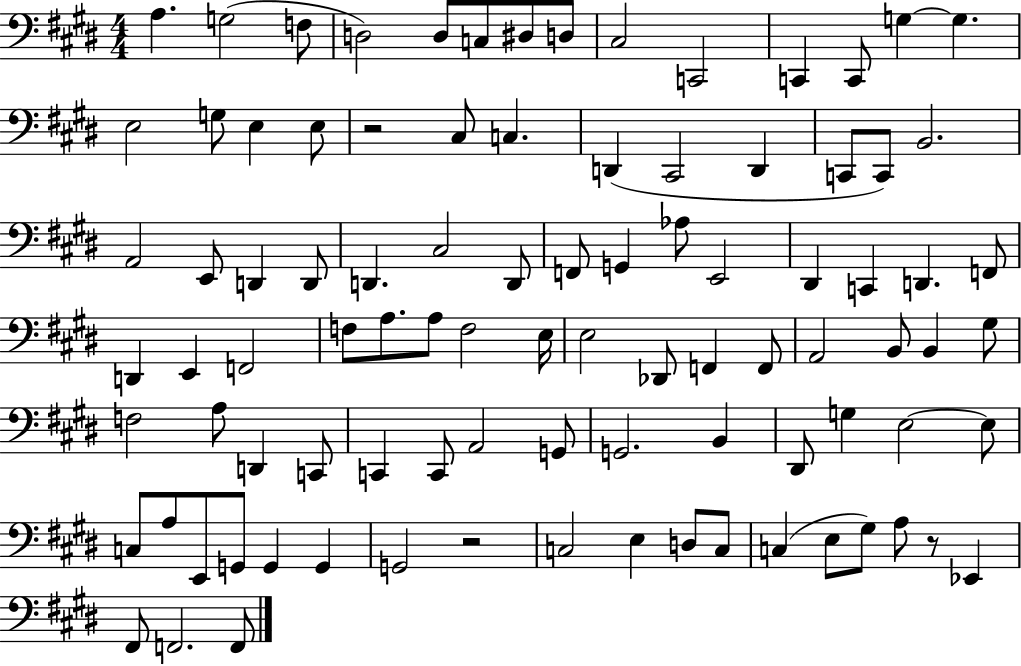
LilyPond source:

{
  \clef bass
  \numericTimeSignature
  \time 4/4
  \key e \major
  a4. g2( f8 | d2) d8 c8 dis8 d8 | cis2 c,2 | c,4 c,8 g4~ g4. | \break e2 g8 e4 e8 | r2 cis8 c4. | d,4( cis,2 d,4 | c,8 c,8) b,2. | \break a,2 e,8 d,4 d,8 | d,4. cis2 d,8 | f,8 g,4 aes8 e,2 | dis,4 c,4 d,4. f,8 | \break d,4 e,4 f,2 | f8 a8. a8 f2 e16 | e2 des,8 f,4 f,8 | a,2 b,8 b,4 gis8 | \break f2 a8 d,4 c,8 | c,4 c,8 a,2 g,8 | g,2. b,4 | dis,8 g4 e2~ e8 | \break c8 a8 e,8 g,8 g,4 g,4 | g,2 r2 | c2 e4 d8 c8 | c4( e8 gis8) a8 r8 ees,4 | \break fis,8 f,2. f,8 | \bar "|."
}